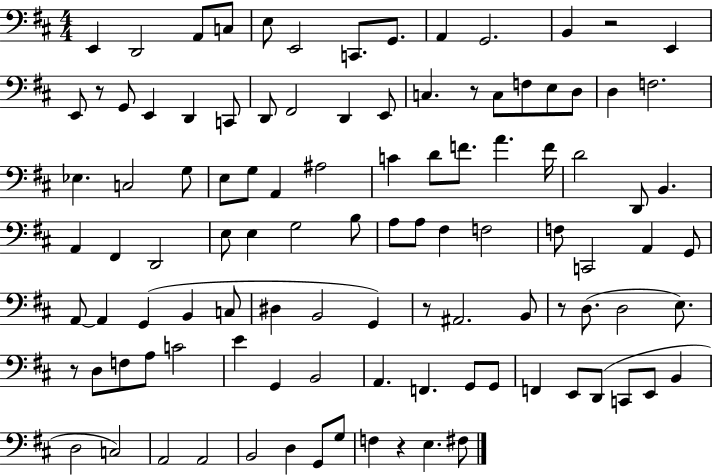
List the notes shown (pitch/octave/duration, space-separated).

E2/q D2/h A2/e C3/e E3/e E2/h C2/e. G2/e. A2/q G2/h. B2/q R/h E2/q E2/e R/e G2/e E2/q D2/q C2/e D2/e F#2/h D2/q E2/e C3/q. R/e C3/e F3/e E3/e D3/e D3/q F3/h. Eb3/q. C3/h G3/e E3/e G3/e A2/q A#3/h C4/q D4/e F4/e. A4/q. F4/s D4/h D2/e B2/q. A2/q F#2/q D2/h E3/e E3/q G3/h B3/e A3/e A3/e F#3/q F3/h F3/e C2/h A2/q G2/e A2/e A2/q G2/q B2/q C3/e D#3/q B2/h G2/q R/e A#2/h. B2/e R/e D3/e. D3/h E3/e. R/e D3/e F3/e A3/e C4/h E4/q G2/q B2/h A2/q. F2/q. G2/e G2/e F2/q E2/e D2/e C2/e E2/e B2/q D3/h C3/h A2/h A2/h B2/h D3/q G2/e G3/e F3/q R/q E3/q. F#3/e